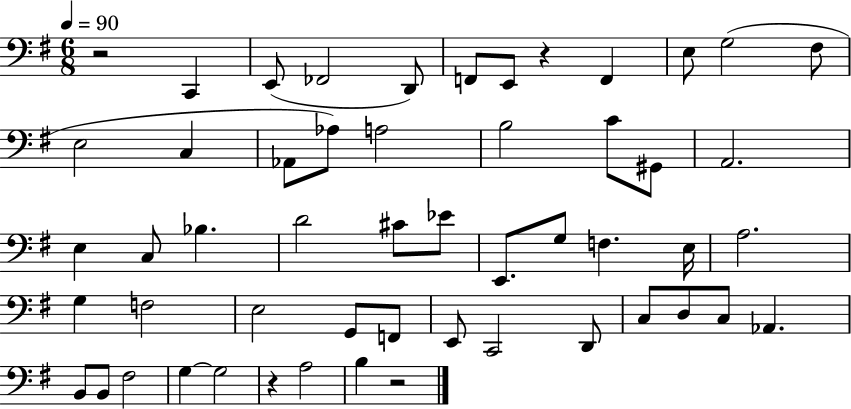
{
  \clef bass
  \numericTimeSignature
  \time 6/8
  \key g \major
  \tempo 4 = 90
  r2 c,4 | e,8( fes,2 d,8) | f,8 e,8 r4 f,4 | e8 g2( fis8 | \break e2 c4 | aes,8 aes8) a2 | b2 c'8 gis,8 | a,2. | \break e4 c8 bes4. | d'2 cis'8 ees'8 | e,8. g8 f4. e16 | a2. | \break g4 f2 | e2 g,8 f,8 | e,8 c,2 d,8 | c8 d8 c8 aes,4. | \break b,8 b,8 fis2 | g4~ g2 | r4 a2 | b4 r2 | \break \bar "|."
}